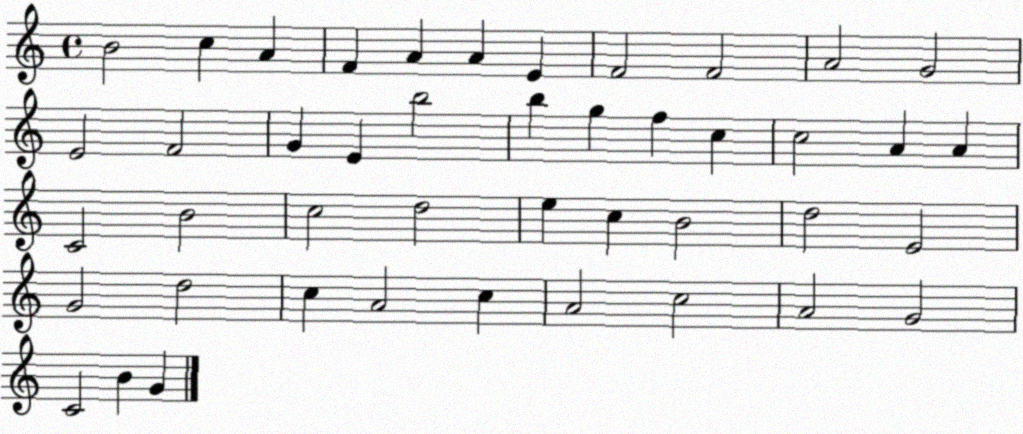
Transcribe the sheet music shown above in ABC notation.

X:1
T:
M:C
L:1/8
K:C
B4 c2 A2 | F2 A2 A2 E2 | F4 F4 | A4 G4 |
E4 F4 | G2 E2 b4 | b2 g2 f2 c2 | c4 A2 A2 |
C4 B4 | c4 d4 | e2 c2 B4 | d4 E4 |
G4 d4 | c2 A4 c2 | A4 c4 | A4 G4 |
C4 B2 G2 |]